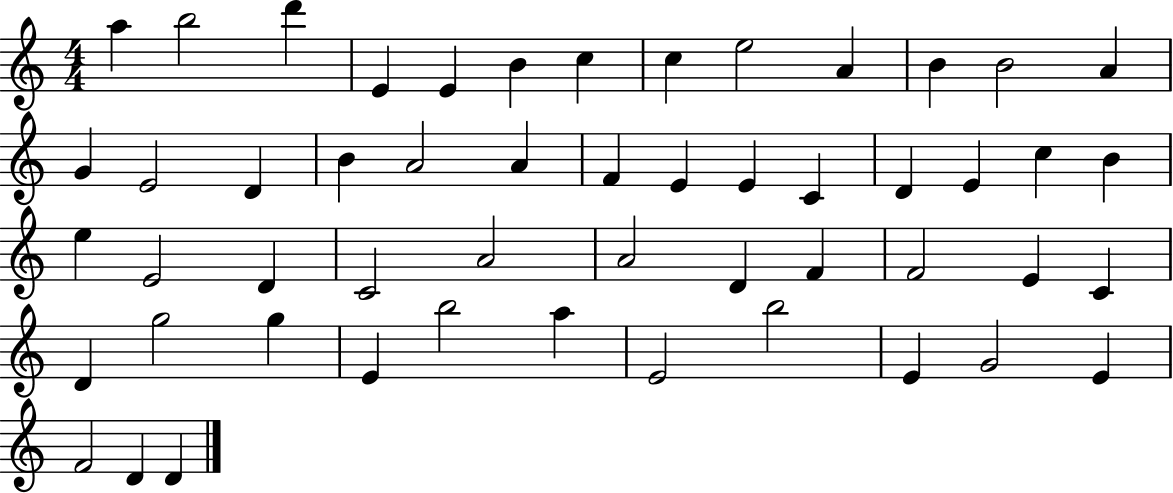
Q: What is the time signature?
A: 4/4